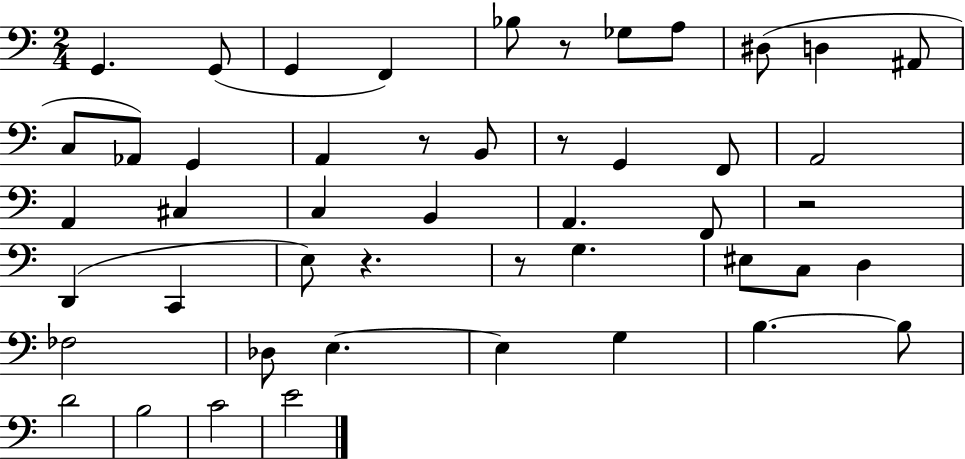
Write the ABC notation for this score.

X:1
T:
M:2/4
L:1/8
K:C clef=bass
G,,3 (G,, | G,,2 F,,2) | _B, z _G, A, | (^D, =D,2 ^A,, |
C, _A,,) G,,2 | A,,2 z B,, | z G,,2 F,, | A,,4 |
A,,2 ^C,2 | C,2 B,,2 | A,,3 F,, | z4 |
(D,,2 C,,2 | E,) z3 | z G,3 | ^E, C, D,2 |
_F,4 | _D, E,3- | E,2 G,2 | B,3- B, |
D4 | B,4 | C4 | E4 |]